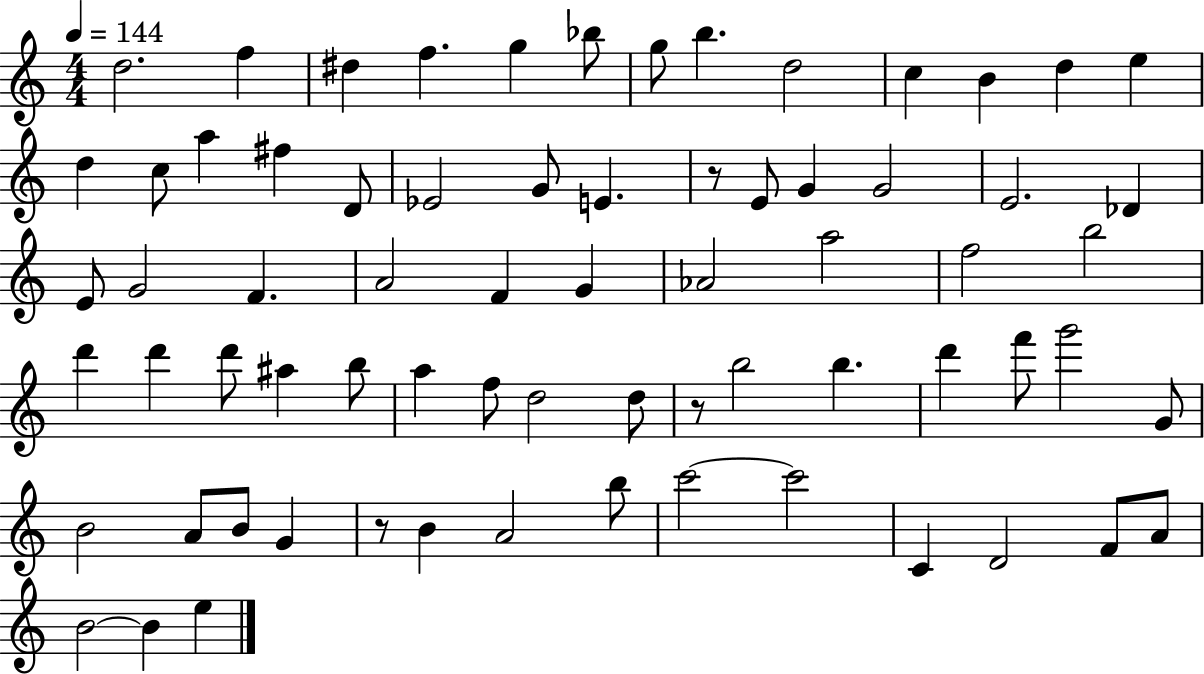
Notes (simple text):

D5/h. F5/q D#5/q F5/q. G5/q Bb5/e G5/e B5/q. D5/h C5/q B4/q D5/q E5/q D5/q C5/e A5/q F#5/q D4/e Eb4/h G4/e E4/q. R/e E4/e G4/q G4/h E4/h. Db4/q E4/e G4/h F4/q. A4/h F4/q G4/q Ab4/h A5/h F5/h B5/h D6/q D6/q D6/e A#5/q B5/e A5/q F5/e D5/h D5/e R/e B5/h B5/q. D6/q F6/e G6/h G4/e B4/h A4/e B4/e G4/q R/e B4/q A4/h B5/e C6/h C6/h C4/q D4/h F4/e A4/e B4/h B4/q E5/q